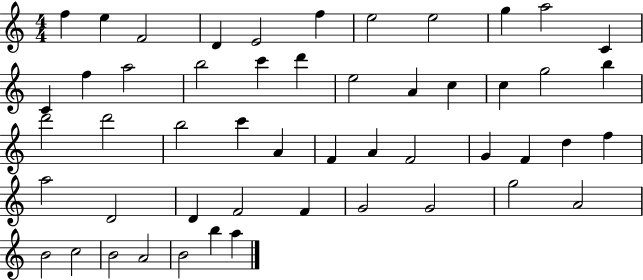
F5/q E5/q F4/h D4/q E4/h F5/q E5/h E5/h G5/q A5/h C4/q C4/q F5/q A5/h B5/h C6/q D6/q E5/h A4/q C5/q C5/q G5/h B5/q D6/h D6/h B5/h C6/q A4/q F4/q A4/q F4/h G4/q F4/q D5/q F5/q A5/h D4/h D4/q F4/h F4/q G4/h G4/h G5/h A4/h B4/h C5/h B4/h A4/h B4/h B5/q A5/q